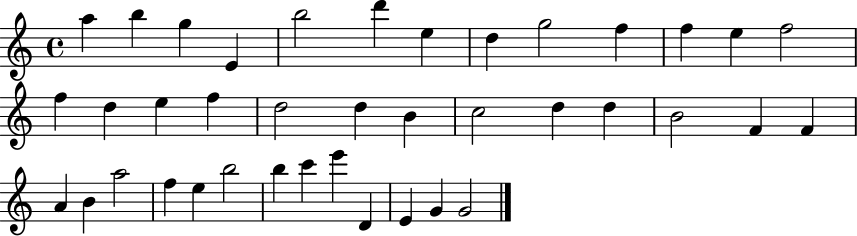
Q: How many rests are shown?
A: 0